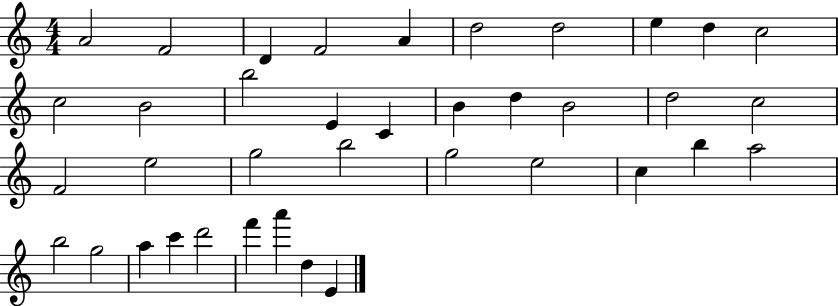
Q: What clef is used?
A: treble